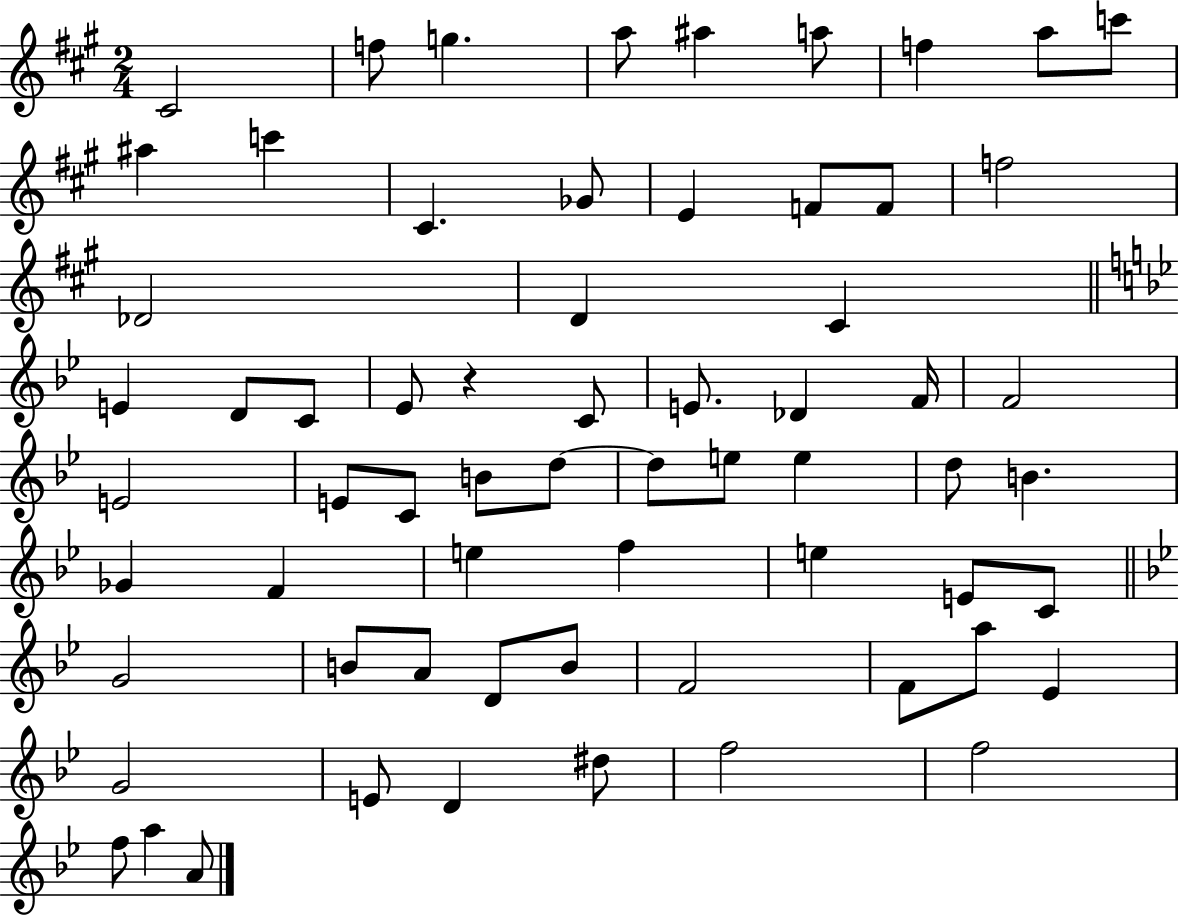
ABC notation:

X:1
T:
M:2/4
L:1/8
K:A
C4 | =f =g3 | a ^a2 =a | =f2 a =c' |
^a2 =c'2 | C3 _G | E2 =F =F | =f4 |
_D4 | D2 C2 ||
K:Bb
=E2 D C | E z2 C | =E3/2 _D2 F/2 | F4 |
=E4 | =E C =B d- | d =e =e2 | d =B3 |
_G2 F2 | =e2 f2 | =e2 =E C ||
K:Bb
G4 | =B A D =B | F4 | F a E2 |
G4 | =E D2 ^d | f4 | f4 |
f a2 A |]